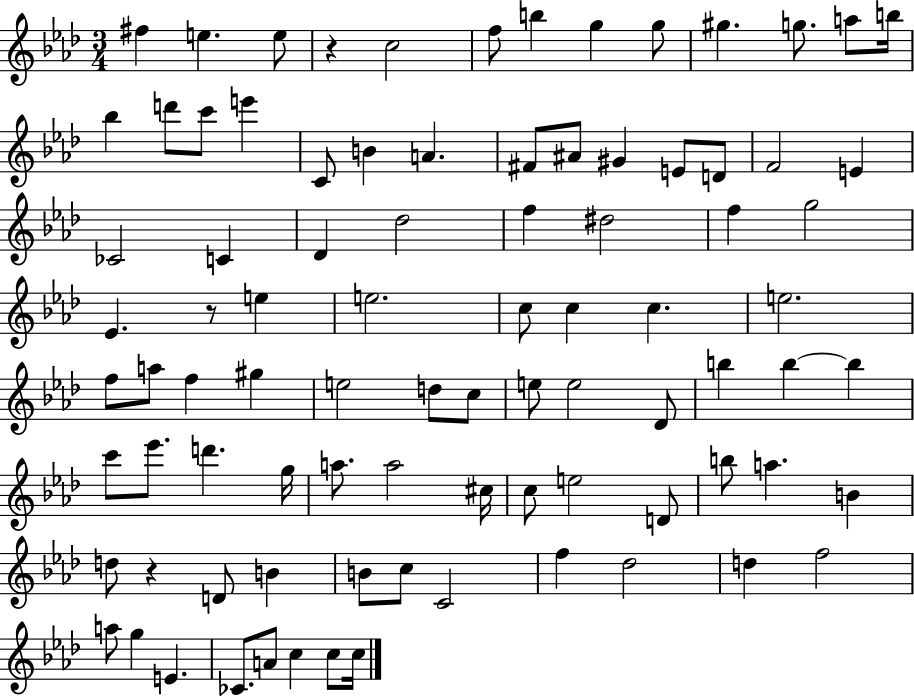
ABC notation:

X:1
T:
M:3/4
L:1/8
K:Ab
^f2 =e3 =e | z2 c4 | f =b2 g2 g | ^g3 =g3/2 =a =b/2 |
b2 =d' c' =e'2 | C =B2 =A3 | ^F ^A ^G2 =E =D | F4 =E2 |
_C4 =C2 | D2 d4 | f2 ^d4 | f2 g4 |
E3 z =e2 | =e6 | c c2 c3 | =e6 |
f =a f2 ^g2 | =e4 =d c | =e =e4 D | =b2 =b2- =b2 |
c' e'3/2 =d'3 g/2 | =a3/2 =a4 ^c/2 | c =e4 =D | =b =a3 =B2 |
=d z2 =D =B2 | =B c C4 | f2 d4 | =d2 f4 |
=a g2 =E3 | _C3/2 =A =c2 =c =c/2 |]